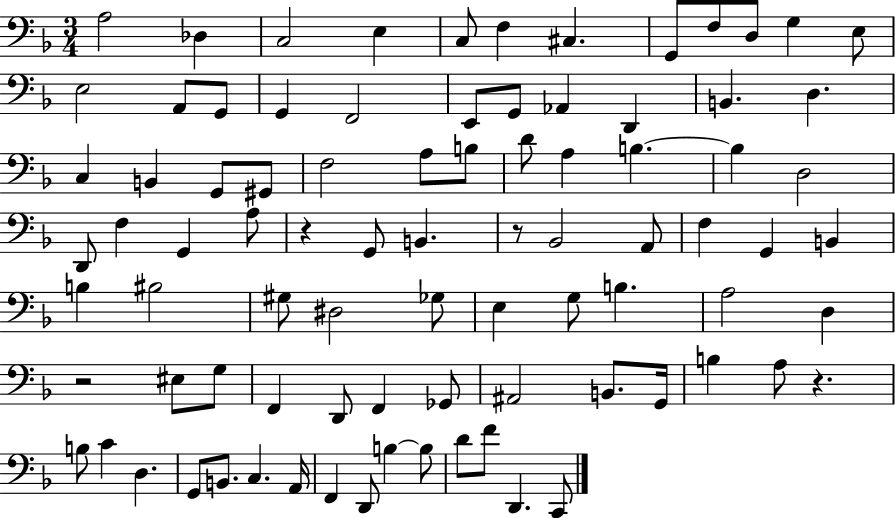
{
  \clef bass
  \numericTimeSignature
  \time 3/4
  \key f \major
  a2 des4 | c2 e4 | c8 f4 cis4. | g,8 f8 d8 g4 e8 | \break e2 a,8 g,8 | g,4 f,2 | e,8 g,8 aes,4 d,4 | b,4. d4. | \break c4 b,4 g,8 gis,8 | f2 a8 b8 | d'8 a4 b4.~ | b4 d2 | \break d,8 f4 g,4 a8 | r4 g,8 b,4. | r8 bes,2 a,8 | f4 g,4 b,4 | \break b4 bis2 | gis8 dis2 ges8 | e4 g8 b4. | a2 d4 | \break r2 eis8 g8 | f,4 d,8 f,4 ges,8 | ais,2 b,8. g,16 | b4 a8 r4. | \break b8 c'4 d4. | g,8 b,8. c4. a,16 | f,4 d,8 b4~ b8 | d'8 f'8 d,4. c,8 | \break \bar "|."
}